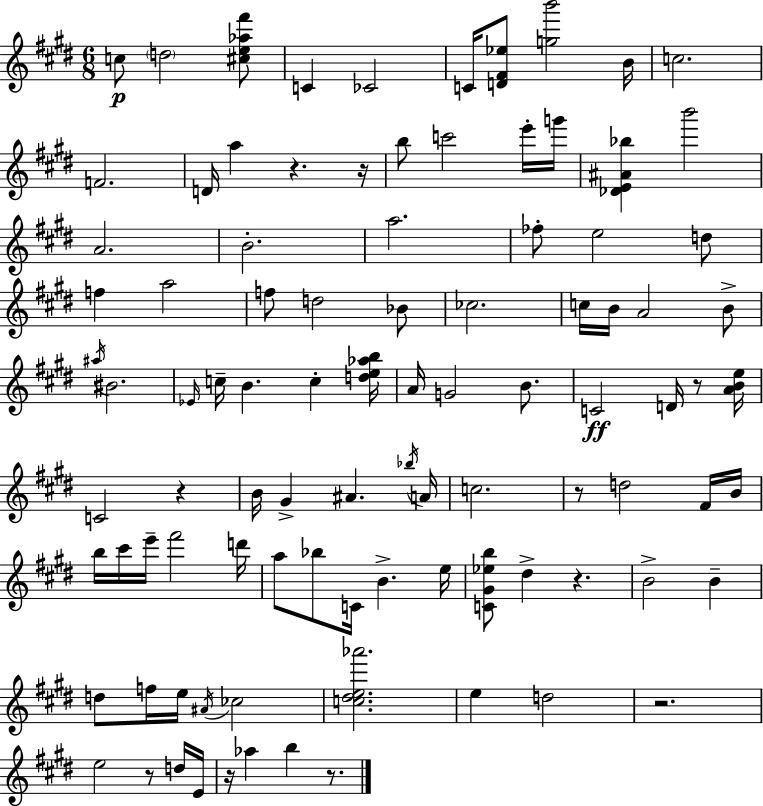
C5/e D5/h [C#5,E5,Ab5,F#6]/e C4/q Cb4/h C4/s [D4,F#4,Eb5]/e [G5,B6]/h B4/s C5/h. F4/h. D4/s A5/q R/q. R/s B5/e C6/h E6/s G6/s [Db4,E4,A#4,Bb5]/q B6/h A4/h. B4/h. A5/h. Fb5/e E5/h D5/e F5/q A5/h F5/e D5/h Bb4/e Cb5/h. C5/s B4/s A4/h B4/e {A#5/s} B#4/h. {Eb4/s} C5/s B4/q. C5/q [D5,E5,Ab5,B5]/s A4/s G4/h B4/e. C4/h D4/s R/e [A4,B4,E5]/s C4/h R/q B4/s G#4/q A#4/q. {Bb5/s} A4/s C5/h. R/e D5/h F#4/s B4/s B5/s C#6/s E6/s F#6/h D6/s A5/e Bb5/e C4/s B4/q. E5/s [C4,G#4,Eb5,B5]/e D#5/q R/q. B4/h B4/q D5/e F5/s E5/s {A#4/s} Cb5/h [C5,D#5,E5,Ab6]/h. E5/q D5/h R/h. E5/h R/e D5/s E4/s R/s Ab5/q B5/q R/e.